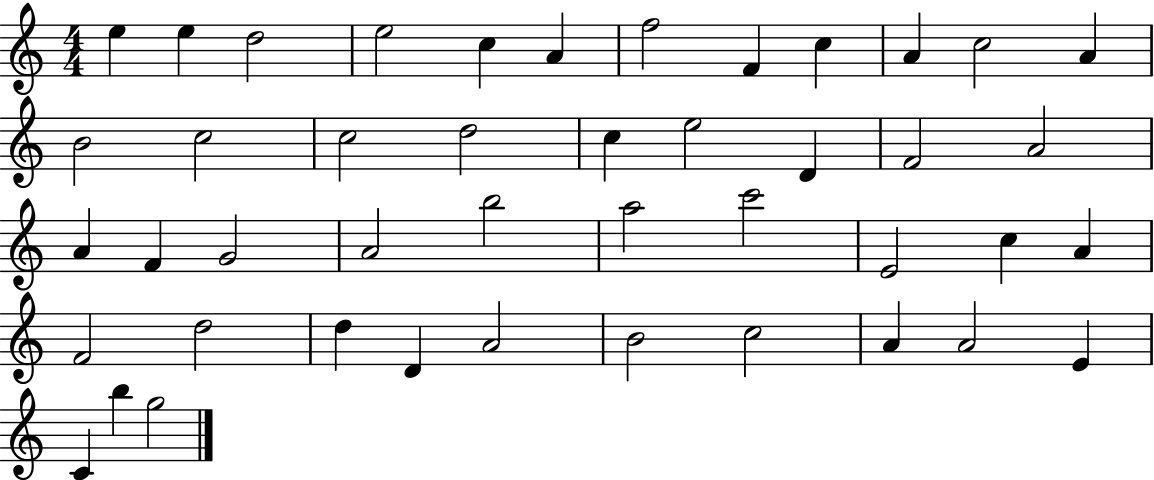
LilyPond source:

{
  \clef treble
  \numericTimeSignature
  \time 4/4
  \key c \major
  e''4 e''4 d''2 | e''2 c''4 a'4 | f''2 f'4 c''4 | a'4 c''2 a'4 | \break b'2 c''2 | c''2 d''2 | c''4 e''2 d'4 | f'2 a'2 | \break a'4 f'4 g'2 | a'2 b''2 | a''2 c'''2 | e'2 c''4 a'4 | \break f'2 d''2 | d''4 d'4 a'2 | b'2 c''2 | a'4 a'2 e'4 | \break c'4 b''4 g''2 | \bar "|."
}